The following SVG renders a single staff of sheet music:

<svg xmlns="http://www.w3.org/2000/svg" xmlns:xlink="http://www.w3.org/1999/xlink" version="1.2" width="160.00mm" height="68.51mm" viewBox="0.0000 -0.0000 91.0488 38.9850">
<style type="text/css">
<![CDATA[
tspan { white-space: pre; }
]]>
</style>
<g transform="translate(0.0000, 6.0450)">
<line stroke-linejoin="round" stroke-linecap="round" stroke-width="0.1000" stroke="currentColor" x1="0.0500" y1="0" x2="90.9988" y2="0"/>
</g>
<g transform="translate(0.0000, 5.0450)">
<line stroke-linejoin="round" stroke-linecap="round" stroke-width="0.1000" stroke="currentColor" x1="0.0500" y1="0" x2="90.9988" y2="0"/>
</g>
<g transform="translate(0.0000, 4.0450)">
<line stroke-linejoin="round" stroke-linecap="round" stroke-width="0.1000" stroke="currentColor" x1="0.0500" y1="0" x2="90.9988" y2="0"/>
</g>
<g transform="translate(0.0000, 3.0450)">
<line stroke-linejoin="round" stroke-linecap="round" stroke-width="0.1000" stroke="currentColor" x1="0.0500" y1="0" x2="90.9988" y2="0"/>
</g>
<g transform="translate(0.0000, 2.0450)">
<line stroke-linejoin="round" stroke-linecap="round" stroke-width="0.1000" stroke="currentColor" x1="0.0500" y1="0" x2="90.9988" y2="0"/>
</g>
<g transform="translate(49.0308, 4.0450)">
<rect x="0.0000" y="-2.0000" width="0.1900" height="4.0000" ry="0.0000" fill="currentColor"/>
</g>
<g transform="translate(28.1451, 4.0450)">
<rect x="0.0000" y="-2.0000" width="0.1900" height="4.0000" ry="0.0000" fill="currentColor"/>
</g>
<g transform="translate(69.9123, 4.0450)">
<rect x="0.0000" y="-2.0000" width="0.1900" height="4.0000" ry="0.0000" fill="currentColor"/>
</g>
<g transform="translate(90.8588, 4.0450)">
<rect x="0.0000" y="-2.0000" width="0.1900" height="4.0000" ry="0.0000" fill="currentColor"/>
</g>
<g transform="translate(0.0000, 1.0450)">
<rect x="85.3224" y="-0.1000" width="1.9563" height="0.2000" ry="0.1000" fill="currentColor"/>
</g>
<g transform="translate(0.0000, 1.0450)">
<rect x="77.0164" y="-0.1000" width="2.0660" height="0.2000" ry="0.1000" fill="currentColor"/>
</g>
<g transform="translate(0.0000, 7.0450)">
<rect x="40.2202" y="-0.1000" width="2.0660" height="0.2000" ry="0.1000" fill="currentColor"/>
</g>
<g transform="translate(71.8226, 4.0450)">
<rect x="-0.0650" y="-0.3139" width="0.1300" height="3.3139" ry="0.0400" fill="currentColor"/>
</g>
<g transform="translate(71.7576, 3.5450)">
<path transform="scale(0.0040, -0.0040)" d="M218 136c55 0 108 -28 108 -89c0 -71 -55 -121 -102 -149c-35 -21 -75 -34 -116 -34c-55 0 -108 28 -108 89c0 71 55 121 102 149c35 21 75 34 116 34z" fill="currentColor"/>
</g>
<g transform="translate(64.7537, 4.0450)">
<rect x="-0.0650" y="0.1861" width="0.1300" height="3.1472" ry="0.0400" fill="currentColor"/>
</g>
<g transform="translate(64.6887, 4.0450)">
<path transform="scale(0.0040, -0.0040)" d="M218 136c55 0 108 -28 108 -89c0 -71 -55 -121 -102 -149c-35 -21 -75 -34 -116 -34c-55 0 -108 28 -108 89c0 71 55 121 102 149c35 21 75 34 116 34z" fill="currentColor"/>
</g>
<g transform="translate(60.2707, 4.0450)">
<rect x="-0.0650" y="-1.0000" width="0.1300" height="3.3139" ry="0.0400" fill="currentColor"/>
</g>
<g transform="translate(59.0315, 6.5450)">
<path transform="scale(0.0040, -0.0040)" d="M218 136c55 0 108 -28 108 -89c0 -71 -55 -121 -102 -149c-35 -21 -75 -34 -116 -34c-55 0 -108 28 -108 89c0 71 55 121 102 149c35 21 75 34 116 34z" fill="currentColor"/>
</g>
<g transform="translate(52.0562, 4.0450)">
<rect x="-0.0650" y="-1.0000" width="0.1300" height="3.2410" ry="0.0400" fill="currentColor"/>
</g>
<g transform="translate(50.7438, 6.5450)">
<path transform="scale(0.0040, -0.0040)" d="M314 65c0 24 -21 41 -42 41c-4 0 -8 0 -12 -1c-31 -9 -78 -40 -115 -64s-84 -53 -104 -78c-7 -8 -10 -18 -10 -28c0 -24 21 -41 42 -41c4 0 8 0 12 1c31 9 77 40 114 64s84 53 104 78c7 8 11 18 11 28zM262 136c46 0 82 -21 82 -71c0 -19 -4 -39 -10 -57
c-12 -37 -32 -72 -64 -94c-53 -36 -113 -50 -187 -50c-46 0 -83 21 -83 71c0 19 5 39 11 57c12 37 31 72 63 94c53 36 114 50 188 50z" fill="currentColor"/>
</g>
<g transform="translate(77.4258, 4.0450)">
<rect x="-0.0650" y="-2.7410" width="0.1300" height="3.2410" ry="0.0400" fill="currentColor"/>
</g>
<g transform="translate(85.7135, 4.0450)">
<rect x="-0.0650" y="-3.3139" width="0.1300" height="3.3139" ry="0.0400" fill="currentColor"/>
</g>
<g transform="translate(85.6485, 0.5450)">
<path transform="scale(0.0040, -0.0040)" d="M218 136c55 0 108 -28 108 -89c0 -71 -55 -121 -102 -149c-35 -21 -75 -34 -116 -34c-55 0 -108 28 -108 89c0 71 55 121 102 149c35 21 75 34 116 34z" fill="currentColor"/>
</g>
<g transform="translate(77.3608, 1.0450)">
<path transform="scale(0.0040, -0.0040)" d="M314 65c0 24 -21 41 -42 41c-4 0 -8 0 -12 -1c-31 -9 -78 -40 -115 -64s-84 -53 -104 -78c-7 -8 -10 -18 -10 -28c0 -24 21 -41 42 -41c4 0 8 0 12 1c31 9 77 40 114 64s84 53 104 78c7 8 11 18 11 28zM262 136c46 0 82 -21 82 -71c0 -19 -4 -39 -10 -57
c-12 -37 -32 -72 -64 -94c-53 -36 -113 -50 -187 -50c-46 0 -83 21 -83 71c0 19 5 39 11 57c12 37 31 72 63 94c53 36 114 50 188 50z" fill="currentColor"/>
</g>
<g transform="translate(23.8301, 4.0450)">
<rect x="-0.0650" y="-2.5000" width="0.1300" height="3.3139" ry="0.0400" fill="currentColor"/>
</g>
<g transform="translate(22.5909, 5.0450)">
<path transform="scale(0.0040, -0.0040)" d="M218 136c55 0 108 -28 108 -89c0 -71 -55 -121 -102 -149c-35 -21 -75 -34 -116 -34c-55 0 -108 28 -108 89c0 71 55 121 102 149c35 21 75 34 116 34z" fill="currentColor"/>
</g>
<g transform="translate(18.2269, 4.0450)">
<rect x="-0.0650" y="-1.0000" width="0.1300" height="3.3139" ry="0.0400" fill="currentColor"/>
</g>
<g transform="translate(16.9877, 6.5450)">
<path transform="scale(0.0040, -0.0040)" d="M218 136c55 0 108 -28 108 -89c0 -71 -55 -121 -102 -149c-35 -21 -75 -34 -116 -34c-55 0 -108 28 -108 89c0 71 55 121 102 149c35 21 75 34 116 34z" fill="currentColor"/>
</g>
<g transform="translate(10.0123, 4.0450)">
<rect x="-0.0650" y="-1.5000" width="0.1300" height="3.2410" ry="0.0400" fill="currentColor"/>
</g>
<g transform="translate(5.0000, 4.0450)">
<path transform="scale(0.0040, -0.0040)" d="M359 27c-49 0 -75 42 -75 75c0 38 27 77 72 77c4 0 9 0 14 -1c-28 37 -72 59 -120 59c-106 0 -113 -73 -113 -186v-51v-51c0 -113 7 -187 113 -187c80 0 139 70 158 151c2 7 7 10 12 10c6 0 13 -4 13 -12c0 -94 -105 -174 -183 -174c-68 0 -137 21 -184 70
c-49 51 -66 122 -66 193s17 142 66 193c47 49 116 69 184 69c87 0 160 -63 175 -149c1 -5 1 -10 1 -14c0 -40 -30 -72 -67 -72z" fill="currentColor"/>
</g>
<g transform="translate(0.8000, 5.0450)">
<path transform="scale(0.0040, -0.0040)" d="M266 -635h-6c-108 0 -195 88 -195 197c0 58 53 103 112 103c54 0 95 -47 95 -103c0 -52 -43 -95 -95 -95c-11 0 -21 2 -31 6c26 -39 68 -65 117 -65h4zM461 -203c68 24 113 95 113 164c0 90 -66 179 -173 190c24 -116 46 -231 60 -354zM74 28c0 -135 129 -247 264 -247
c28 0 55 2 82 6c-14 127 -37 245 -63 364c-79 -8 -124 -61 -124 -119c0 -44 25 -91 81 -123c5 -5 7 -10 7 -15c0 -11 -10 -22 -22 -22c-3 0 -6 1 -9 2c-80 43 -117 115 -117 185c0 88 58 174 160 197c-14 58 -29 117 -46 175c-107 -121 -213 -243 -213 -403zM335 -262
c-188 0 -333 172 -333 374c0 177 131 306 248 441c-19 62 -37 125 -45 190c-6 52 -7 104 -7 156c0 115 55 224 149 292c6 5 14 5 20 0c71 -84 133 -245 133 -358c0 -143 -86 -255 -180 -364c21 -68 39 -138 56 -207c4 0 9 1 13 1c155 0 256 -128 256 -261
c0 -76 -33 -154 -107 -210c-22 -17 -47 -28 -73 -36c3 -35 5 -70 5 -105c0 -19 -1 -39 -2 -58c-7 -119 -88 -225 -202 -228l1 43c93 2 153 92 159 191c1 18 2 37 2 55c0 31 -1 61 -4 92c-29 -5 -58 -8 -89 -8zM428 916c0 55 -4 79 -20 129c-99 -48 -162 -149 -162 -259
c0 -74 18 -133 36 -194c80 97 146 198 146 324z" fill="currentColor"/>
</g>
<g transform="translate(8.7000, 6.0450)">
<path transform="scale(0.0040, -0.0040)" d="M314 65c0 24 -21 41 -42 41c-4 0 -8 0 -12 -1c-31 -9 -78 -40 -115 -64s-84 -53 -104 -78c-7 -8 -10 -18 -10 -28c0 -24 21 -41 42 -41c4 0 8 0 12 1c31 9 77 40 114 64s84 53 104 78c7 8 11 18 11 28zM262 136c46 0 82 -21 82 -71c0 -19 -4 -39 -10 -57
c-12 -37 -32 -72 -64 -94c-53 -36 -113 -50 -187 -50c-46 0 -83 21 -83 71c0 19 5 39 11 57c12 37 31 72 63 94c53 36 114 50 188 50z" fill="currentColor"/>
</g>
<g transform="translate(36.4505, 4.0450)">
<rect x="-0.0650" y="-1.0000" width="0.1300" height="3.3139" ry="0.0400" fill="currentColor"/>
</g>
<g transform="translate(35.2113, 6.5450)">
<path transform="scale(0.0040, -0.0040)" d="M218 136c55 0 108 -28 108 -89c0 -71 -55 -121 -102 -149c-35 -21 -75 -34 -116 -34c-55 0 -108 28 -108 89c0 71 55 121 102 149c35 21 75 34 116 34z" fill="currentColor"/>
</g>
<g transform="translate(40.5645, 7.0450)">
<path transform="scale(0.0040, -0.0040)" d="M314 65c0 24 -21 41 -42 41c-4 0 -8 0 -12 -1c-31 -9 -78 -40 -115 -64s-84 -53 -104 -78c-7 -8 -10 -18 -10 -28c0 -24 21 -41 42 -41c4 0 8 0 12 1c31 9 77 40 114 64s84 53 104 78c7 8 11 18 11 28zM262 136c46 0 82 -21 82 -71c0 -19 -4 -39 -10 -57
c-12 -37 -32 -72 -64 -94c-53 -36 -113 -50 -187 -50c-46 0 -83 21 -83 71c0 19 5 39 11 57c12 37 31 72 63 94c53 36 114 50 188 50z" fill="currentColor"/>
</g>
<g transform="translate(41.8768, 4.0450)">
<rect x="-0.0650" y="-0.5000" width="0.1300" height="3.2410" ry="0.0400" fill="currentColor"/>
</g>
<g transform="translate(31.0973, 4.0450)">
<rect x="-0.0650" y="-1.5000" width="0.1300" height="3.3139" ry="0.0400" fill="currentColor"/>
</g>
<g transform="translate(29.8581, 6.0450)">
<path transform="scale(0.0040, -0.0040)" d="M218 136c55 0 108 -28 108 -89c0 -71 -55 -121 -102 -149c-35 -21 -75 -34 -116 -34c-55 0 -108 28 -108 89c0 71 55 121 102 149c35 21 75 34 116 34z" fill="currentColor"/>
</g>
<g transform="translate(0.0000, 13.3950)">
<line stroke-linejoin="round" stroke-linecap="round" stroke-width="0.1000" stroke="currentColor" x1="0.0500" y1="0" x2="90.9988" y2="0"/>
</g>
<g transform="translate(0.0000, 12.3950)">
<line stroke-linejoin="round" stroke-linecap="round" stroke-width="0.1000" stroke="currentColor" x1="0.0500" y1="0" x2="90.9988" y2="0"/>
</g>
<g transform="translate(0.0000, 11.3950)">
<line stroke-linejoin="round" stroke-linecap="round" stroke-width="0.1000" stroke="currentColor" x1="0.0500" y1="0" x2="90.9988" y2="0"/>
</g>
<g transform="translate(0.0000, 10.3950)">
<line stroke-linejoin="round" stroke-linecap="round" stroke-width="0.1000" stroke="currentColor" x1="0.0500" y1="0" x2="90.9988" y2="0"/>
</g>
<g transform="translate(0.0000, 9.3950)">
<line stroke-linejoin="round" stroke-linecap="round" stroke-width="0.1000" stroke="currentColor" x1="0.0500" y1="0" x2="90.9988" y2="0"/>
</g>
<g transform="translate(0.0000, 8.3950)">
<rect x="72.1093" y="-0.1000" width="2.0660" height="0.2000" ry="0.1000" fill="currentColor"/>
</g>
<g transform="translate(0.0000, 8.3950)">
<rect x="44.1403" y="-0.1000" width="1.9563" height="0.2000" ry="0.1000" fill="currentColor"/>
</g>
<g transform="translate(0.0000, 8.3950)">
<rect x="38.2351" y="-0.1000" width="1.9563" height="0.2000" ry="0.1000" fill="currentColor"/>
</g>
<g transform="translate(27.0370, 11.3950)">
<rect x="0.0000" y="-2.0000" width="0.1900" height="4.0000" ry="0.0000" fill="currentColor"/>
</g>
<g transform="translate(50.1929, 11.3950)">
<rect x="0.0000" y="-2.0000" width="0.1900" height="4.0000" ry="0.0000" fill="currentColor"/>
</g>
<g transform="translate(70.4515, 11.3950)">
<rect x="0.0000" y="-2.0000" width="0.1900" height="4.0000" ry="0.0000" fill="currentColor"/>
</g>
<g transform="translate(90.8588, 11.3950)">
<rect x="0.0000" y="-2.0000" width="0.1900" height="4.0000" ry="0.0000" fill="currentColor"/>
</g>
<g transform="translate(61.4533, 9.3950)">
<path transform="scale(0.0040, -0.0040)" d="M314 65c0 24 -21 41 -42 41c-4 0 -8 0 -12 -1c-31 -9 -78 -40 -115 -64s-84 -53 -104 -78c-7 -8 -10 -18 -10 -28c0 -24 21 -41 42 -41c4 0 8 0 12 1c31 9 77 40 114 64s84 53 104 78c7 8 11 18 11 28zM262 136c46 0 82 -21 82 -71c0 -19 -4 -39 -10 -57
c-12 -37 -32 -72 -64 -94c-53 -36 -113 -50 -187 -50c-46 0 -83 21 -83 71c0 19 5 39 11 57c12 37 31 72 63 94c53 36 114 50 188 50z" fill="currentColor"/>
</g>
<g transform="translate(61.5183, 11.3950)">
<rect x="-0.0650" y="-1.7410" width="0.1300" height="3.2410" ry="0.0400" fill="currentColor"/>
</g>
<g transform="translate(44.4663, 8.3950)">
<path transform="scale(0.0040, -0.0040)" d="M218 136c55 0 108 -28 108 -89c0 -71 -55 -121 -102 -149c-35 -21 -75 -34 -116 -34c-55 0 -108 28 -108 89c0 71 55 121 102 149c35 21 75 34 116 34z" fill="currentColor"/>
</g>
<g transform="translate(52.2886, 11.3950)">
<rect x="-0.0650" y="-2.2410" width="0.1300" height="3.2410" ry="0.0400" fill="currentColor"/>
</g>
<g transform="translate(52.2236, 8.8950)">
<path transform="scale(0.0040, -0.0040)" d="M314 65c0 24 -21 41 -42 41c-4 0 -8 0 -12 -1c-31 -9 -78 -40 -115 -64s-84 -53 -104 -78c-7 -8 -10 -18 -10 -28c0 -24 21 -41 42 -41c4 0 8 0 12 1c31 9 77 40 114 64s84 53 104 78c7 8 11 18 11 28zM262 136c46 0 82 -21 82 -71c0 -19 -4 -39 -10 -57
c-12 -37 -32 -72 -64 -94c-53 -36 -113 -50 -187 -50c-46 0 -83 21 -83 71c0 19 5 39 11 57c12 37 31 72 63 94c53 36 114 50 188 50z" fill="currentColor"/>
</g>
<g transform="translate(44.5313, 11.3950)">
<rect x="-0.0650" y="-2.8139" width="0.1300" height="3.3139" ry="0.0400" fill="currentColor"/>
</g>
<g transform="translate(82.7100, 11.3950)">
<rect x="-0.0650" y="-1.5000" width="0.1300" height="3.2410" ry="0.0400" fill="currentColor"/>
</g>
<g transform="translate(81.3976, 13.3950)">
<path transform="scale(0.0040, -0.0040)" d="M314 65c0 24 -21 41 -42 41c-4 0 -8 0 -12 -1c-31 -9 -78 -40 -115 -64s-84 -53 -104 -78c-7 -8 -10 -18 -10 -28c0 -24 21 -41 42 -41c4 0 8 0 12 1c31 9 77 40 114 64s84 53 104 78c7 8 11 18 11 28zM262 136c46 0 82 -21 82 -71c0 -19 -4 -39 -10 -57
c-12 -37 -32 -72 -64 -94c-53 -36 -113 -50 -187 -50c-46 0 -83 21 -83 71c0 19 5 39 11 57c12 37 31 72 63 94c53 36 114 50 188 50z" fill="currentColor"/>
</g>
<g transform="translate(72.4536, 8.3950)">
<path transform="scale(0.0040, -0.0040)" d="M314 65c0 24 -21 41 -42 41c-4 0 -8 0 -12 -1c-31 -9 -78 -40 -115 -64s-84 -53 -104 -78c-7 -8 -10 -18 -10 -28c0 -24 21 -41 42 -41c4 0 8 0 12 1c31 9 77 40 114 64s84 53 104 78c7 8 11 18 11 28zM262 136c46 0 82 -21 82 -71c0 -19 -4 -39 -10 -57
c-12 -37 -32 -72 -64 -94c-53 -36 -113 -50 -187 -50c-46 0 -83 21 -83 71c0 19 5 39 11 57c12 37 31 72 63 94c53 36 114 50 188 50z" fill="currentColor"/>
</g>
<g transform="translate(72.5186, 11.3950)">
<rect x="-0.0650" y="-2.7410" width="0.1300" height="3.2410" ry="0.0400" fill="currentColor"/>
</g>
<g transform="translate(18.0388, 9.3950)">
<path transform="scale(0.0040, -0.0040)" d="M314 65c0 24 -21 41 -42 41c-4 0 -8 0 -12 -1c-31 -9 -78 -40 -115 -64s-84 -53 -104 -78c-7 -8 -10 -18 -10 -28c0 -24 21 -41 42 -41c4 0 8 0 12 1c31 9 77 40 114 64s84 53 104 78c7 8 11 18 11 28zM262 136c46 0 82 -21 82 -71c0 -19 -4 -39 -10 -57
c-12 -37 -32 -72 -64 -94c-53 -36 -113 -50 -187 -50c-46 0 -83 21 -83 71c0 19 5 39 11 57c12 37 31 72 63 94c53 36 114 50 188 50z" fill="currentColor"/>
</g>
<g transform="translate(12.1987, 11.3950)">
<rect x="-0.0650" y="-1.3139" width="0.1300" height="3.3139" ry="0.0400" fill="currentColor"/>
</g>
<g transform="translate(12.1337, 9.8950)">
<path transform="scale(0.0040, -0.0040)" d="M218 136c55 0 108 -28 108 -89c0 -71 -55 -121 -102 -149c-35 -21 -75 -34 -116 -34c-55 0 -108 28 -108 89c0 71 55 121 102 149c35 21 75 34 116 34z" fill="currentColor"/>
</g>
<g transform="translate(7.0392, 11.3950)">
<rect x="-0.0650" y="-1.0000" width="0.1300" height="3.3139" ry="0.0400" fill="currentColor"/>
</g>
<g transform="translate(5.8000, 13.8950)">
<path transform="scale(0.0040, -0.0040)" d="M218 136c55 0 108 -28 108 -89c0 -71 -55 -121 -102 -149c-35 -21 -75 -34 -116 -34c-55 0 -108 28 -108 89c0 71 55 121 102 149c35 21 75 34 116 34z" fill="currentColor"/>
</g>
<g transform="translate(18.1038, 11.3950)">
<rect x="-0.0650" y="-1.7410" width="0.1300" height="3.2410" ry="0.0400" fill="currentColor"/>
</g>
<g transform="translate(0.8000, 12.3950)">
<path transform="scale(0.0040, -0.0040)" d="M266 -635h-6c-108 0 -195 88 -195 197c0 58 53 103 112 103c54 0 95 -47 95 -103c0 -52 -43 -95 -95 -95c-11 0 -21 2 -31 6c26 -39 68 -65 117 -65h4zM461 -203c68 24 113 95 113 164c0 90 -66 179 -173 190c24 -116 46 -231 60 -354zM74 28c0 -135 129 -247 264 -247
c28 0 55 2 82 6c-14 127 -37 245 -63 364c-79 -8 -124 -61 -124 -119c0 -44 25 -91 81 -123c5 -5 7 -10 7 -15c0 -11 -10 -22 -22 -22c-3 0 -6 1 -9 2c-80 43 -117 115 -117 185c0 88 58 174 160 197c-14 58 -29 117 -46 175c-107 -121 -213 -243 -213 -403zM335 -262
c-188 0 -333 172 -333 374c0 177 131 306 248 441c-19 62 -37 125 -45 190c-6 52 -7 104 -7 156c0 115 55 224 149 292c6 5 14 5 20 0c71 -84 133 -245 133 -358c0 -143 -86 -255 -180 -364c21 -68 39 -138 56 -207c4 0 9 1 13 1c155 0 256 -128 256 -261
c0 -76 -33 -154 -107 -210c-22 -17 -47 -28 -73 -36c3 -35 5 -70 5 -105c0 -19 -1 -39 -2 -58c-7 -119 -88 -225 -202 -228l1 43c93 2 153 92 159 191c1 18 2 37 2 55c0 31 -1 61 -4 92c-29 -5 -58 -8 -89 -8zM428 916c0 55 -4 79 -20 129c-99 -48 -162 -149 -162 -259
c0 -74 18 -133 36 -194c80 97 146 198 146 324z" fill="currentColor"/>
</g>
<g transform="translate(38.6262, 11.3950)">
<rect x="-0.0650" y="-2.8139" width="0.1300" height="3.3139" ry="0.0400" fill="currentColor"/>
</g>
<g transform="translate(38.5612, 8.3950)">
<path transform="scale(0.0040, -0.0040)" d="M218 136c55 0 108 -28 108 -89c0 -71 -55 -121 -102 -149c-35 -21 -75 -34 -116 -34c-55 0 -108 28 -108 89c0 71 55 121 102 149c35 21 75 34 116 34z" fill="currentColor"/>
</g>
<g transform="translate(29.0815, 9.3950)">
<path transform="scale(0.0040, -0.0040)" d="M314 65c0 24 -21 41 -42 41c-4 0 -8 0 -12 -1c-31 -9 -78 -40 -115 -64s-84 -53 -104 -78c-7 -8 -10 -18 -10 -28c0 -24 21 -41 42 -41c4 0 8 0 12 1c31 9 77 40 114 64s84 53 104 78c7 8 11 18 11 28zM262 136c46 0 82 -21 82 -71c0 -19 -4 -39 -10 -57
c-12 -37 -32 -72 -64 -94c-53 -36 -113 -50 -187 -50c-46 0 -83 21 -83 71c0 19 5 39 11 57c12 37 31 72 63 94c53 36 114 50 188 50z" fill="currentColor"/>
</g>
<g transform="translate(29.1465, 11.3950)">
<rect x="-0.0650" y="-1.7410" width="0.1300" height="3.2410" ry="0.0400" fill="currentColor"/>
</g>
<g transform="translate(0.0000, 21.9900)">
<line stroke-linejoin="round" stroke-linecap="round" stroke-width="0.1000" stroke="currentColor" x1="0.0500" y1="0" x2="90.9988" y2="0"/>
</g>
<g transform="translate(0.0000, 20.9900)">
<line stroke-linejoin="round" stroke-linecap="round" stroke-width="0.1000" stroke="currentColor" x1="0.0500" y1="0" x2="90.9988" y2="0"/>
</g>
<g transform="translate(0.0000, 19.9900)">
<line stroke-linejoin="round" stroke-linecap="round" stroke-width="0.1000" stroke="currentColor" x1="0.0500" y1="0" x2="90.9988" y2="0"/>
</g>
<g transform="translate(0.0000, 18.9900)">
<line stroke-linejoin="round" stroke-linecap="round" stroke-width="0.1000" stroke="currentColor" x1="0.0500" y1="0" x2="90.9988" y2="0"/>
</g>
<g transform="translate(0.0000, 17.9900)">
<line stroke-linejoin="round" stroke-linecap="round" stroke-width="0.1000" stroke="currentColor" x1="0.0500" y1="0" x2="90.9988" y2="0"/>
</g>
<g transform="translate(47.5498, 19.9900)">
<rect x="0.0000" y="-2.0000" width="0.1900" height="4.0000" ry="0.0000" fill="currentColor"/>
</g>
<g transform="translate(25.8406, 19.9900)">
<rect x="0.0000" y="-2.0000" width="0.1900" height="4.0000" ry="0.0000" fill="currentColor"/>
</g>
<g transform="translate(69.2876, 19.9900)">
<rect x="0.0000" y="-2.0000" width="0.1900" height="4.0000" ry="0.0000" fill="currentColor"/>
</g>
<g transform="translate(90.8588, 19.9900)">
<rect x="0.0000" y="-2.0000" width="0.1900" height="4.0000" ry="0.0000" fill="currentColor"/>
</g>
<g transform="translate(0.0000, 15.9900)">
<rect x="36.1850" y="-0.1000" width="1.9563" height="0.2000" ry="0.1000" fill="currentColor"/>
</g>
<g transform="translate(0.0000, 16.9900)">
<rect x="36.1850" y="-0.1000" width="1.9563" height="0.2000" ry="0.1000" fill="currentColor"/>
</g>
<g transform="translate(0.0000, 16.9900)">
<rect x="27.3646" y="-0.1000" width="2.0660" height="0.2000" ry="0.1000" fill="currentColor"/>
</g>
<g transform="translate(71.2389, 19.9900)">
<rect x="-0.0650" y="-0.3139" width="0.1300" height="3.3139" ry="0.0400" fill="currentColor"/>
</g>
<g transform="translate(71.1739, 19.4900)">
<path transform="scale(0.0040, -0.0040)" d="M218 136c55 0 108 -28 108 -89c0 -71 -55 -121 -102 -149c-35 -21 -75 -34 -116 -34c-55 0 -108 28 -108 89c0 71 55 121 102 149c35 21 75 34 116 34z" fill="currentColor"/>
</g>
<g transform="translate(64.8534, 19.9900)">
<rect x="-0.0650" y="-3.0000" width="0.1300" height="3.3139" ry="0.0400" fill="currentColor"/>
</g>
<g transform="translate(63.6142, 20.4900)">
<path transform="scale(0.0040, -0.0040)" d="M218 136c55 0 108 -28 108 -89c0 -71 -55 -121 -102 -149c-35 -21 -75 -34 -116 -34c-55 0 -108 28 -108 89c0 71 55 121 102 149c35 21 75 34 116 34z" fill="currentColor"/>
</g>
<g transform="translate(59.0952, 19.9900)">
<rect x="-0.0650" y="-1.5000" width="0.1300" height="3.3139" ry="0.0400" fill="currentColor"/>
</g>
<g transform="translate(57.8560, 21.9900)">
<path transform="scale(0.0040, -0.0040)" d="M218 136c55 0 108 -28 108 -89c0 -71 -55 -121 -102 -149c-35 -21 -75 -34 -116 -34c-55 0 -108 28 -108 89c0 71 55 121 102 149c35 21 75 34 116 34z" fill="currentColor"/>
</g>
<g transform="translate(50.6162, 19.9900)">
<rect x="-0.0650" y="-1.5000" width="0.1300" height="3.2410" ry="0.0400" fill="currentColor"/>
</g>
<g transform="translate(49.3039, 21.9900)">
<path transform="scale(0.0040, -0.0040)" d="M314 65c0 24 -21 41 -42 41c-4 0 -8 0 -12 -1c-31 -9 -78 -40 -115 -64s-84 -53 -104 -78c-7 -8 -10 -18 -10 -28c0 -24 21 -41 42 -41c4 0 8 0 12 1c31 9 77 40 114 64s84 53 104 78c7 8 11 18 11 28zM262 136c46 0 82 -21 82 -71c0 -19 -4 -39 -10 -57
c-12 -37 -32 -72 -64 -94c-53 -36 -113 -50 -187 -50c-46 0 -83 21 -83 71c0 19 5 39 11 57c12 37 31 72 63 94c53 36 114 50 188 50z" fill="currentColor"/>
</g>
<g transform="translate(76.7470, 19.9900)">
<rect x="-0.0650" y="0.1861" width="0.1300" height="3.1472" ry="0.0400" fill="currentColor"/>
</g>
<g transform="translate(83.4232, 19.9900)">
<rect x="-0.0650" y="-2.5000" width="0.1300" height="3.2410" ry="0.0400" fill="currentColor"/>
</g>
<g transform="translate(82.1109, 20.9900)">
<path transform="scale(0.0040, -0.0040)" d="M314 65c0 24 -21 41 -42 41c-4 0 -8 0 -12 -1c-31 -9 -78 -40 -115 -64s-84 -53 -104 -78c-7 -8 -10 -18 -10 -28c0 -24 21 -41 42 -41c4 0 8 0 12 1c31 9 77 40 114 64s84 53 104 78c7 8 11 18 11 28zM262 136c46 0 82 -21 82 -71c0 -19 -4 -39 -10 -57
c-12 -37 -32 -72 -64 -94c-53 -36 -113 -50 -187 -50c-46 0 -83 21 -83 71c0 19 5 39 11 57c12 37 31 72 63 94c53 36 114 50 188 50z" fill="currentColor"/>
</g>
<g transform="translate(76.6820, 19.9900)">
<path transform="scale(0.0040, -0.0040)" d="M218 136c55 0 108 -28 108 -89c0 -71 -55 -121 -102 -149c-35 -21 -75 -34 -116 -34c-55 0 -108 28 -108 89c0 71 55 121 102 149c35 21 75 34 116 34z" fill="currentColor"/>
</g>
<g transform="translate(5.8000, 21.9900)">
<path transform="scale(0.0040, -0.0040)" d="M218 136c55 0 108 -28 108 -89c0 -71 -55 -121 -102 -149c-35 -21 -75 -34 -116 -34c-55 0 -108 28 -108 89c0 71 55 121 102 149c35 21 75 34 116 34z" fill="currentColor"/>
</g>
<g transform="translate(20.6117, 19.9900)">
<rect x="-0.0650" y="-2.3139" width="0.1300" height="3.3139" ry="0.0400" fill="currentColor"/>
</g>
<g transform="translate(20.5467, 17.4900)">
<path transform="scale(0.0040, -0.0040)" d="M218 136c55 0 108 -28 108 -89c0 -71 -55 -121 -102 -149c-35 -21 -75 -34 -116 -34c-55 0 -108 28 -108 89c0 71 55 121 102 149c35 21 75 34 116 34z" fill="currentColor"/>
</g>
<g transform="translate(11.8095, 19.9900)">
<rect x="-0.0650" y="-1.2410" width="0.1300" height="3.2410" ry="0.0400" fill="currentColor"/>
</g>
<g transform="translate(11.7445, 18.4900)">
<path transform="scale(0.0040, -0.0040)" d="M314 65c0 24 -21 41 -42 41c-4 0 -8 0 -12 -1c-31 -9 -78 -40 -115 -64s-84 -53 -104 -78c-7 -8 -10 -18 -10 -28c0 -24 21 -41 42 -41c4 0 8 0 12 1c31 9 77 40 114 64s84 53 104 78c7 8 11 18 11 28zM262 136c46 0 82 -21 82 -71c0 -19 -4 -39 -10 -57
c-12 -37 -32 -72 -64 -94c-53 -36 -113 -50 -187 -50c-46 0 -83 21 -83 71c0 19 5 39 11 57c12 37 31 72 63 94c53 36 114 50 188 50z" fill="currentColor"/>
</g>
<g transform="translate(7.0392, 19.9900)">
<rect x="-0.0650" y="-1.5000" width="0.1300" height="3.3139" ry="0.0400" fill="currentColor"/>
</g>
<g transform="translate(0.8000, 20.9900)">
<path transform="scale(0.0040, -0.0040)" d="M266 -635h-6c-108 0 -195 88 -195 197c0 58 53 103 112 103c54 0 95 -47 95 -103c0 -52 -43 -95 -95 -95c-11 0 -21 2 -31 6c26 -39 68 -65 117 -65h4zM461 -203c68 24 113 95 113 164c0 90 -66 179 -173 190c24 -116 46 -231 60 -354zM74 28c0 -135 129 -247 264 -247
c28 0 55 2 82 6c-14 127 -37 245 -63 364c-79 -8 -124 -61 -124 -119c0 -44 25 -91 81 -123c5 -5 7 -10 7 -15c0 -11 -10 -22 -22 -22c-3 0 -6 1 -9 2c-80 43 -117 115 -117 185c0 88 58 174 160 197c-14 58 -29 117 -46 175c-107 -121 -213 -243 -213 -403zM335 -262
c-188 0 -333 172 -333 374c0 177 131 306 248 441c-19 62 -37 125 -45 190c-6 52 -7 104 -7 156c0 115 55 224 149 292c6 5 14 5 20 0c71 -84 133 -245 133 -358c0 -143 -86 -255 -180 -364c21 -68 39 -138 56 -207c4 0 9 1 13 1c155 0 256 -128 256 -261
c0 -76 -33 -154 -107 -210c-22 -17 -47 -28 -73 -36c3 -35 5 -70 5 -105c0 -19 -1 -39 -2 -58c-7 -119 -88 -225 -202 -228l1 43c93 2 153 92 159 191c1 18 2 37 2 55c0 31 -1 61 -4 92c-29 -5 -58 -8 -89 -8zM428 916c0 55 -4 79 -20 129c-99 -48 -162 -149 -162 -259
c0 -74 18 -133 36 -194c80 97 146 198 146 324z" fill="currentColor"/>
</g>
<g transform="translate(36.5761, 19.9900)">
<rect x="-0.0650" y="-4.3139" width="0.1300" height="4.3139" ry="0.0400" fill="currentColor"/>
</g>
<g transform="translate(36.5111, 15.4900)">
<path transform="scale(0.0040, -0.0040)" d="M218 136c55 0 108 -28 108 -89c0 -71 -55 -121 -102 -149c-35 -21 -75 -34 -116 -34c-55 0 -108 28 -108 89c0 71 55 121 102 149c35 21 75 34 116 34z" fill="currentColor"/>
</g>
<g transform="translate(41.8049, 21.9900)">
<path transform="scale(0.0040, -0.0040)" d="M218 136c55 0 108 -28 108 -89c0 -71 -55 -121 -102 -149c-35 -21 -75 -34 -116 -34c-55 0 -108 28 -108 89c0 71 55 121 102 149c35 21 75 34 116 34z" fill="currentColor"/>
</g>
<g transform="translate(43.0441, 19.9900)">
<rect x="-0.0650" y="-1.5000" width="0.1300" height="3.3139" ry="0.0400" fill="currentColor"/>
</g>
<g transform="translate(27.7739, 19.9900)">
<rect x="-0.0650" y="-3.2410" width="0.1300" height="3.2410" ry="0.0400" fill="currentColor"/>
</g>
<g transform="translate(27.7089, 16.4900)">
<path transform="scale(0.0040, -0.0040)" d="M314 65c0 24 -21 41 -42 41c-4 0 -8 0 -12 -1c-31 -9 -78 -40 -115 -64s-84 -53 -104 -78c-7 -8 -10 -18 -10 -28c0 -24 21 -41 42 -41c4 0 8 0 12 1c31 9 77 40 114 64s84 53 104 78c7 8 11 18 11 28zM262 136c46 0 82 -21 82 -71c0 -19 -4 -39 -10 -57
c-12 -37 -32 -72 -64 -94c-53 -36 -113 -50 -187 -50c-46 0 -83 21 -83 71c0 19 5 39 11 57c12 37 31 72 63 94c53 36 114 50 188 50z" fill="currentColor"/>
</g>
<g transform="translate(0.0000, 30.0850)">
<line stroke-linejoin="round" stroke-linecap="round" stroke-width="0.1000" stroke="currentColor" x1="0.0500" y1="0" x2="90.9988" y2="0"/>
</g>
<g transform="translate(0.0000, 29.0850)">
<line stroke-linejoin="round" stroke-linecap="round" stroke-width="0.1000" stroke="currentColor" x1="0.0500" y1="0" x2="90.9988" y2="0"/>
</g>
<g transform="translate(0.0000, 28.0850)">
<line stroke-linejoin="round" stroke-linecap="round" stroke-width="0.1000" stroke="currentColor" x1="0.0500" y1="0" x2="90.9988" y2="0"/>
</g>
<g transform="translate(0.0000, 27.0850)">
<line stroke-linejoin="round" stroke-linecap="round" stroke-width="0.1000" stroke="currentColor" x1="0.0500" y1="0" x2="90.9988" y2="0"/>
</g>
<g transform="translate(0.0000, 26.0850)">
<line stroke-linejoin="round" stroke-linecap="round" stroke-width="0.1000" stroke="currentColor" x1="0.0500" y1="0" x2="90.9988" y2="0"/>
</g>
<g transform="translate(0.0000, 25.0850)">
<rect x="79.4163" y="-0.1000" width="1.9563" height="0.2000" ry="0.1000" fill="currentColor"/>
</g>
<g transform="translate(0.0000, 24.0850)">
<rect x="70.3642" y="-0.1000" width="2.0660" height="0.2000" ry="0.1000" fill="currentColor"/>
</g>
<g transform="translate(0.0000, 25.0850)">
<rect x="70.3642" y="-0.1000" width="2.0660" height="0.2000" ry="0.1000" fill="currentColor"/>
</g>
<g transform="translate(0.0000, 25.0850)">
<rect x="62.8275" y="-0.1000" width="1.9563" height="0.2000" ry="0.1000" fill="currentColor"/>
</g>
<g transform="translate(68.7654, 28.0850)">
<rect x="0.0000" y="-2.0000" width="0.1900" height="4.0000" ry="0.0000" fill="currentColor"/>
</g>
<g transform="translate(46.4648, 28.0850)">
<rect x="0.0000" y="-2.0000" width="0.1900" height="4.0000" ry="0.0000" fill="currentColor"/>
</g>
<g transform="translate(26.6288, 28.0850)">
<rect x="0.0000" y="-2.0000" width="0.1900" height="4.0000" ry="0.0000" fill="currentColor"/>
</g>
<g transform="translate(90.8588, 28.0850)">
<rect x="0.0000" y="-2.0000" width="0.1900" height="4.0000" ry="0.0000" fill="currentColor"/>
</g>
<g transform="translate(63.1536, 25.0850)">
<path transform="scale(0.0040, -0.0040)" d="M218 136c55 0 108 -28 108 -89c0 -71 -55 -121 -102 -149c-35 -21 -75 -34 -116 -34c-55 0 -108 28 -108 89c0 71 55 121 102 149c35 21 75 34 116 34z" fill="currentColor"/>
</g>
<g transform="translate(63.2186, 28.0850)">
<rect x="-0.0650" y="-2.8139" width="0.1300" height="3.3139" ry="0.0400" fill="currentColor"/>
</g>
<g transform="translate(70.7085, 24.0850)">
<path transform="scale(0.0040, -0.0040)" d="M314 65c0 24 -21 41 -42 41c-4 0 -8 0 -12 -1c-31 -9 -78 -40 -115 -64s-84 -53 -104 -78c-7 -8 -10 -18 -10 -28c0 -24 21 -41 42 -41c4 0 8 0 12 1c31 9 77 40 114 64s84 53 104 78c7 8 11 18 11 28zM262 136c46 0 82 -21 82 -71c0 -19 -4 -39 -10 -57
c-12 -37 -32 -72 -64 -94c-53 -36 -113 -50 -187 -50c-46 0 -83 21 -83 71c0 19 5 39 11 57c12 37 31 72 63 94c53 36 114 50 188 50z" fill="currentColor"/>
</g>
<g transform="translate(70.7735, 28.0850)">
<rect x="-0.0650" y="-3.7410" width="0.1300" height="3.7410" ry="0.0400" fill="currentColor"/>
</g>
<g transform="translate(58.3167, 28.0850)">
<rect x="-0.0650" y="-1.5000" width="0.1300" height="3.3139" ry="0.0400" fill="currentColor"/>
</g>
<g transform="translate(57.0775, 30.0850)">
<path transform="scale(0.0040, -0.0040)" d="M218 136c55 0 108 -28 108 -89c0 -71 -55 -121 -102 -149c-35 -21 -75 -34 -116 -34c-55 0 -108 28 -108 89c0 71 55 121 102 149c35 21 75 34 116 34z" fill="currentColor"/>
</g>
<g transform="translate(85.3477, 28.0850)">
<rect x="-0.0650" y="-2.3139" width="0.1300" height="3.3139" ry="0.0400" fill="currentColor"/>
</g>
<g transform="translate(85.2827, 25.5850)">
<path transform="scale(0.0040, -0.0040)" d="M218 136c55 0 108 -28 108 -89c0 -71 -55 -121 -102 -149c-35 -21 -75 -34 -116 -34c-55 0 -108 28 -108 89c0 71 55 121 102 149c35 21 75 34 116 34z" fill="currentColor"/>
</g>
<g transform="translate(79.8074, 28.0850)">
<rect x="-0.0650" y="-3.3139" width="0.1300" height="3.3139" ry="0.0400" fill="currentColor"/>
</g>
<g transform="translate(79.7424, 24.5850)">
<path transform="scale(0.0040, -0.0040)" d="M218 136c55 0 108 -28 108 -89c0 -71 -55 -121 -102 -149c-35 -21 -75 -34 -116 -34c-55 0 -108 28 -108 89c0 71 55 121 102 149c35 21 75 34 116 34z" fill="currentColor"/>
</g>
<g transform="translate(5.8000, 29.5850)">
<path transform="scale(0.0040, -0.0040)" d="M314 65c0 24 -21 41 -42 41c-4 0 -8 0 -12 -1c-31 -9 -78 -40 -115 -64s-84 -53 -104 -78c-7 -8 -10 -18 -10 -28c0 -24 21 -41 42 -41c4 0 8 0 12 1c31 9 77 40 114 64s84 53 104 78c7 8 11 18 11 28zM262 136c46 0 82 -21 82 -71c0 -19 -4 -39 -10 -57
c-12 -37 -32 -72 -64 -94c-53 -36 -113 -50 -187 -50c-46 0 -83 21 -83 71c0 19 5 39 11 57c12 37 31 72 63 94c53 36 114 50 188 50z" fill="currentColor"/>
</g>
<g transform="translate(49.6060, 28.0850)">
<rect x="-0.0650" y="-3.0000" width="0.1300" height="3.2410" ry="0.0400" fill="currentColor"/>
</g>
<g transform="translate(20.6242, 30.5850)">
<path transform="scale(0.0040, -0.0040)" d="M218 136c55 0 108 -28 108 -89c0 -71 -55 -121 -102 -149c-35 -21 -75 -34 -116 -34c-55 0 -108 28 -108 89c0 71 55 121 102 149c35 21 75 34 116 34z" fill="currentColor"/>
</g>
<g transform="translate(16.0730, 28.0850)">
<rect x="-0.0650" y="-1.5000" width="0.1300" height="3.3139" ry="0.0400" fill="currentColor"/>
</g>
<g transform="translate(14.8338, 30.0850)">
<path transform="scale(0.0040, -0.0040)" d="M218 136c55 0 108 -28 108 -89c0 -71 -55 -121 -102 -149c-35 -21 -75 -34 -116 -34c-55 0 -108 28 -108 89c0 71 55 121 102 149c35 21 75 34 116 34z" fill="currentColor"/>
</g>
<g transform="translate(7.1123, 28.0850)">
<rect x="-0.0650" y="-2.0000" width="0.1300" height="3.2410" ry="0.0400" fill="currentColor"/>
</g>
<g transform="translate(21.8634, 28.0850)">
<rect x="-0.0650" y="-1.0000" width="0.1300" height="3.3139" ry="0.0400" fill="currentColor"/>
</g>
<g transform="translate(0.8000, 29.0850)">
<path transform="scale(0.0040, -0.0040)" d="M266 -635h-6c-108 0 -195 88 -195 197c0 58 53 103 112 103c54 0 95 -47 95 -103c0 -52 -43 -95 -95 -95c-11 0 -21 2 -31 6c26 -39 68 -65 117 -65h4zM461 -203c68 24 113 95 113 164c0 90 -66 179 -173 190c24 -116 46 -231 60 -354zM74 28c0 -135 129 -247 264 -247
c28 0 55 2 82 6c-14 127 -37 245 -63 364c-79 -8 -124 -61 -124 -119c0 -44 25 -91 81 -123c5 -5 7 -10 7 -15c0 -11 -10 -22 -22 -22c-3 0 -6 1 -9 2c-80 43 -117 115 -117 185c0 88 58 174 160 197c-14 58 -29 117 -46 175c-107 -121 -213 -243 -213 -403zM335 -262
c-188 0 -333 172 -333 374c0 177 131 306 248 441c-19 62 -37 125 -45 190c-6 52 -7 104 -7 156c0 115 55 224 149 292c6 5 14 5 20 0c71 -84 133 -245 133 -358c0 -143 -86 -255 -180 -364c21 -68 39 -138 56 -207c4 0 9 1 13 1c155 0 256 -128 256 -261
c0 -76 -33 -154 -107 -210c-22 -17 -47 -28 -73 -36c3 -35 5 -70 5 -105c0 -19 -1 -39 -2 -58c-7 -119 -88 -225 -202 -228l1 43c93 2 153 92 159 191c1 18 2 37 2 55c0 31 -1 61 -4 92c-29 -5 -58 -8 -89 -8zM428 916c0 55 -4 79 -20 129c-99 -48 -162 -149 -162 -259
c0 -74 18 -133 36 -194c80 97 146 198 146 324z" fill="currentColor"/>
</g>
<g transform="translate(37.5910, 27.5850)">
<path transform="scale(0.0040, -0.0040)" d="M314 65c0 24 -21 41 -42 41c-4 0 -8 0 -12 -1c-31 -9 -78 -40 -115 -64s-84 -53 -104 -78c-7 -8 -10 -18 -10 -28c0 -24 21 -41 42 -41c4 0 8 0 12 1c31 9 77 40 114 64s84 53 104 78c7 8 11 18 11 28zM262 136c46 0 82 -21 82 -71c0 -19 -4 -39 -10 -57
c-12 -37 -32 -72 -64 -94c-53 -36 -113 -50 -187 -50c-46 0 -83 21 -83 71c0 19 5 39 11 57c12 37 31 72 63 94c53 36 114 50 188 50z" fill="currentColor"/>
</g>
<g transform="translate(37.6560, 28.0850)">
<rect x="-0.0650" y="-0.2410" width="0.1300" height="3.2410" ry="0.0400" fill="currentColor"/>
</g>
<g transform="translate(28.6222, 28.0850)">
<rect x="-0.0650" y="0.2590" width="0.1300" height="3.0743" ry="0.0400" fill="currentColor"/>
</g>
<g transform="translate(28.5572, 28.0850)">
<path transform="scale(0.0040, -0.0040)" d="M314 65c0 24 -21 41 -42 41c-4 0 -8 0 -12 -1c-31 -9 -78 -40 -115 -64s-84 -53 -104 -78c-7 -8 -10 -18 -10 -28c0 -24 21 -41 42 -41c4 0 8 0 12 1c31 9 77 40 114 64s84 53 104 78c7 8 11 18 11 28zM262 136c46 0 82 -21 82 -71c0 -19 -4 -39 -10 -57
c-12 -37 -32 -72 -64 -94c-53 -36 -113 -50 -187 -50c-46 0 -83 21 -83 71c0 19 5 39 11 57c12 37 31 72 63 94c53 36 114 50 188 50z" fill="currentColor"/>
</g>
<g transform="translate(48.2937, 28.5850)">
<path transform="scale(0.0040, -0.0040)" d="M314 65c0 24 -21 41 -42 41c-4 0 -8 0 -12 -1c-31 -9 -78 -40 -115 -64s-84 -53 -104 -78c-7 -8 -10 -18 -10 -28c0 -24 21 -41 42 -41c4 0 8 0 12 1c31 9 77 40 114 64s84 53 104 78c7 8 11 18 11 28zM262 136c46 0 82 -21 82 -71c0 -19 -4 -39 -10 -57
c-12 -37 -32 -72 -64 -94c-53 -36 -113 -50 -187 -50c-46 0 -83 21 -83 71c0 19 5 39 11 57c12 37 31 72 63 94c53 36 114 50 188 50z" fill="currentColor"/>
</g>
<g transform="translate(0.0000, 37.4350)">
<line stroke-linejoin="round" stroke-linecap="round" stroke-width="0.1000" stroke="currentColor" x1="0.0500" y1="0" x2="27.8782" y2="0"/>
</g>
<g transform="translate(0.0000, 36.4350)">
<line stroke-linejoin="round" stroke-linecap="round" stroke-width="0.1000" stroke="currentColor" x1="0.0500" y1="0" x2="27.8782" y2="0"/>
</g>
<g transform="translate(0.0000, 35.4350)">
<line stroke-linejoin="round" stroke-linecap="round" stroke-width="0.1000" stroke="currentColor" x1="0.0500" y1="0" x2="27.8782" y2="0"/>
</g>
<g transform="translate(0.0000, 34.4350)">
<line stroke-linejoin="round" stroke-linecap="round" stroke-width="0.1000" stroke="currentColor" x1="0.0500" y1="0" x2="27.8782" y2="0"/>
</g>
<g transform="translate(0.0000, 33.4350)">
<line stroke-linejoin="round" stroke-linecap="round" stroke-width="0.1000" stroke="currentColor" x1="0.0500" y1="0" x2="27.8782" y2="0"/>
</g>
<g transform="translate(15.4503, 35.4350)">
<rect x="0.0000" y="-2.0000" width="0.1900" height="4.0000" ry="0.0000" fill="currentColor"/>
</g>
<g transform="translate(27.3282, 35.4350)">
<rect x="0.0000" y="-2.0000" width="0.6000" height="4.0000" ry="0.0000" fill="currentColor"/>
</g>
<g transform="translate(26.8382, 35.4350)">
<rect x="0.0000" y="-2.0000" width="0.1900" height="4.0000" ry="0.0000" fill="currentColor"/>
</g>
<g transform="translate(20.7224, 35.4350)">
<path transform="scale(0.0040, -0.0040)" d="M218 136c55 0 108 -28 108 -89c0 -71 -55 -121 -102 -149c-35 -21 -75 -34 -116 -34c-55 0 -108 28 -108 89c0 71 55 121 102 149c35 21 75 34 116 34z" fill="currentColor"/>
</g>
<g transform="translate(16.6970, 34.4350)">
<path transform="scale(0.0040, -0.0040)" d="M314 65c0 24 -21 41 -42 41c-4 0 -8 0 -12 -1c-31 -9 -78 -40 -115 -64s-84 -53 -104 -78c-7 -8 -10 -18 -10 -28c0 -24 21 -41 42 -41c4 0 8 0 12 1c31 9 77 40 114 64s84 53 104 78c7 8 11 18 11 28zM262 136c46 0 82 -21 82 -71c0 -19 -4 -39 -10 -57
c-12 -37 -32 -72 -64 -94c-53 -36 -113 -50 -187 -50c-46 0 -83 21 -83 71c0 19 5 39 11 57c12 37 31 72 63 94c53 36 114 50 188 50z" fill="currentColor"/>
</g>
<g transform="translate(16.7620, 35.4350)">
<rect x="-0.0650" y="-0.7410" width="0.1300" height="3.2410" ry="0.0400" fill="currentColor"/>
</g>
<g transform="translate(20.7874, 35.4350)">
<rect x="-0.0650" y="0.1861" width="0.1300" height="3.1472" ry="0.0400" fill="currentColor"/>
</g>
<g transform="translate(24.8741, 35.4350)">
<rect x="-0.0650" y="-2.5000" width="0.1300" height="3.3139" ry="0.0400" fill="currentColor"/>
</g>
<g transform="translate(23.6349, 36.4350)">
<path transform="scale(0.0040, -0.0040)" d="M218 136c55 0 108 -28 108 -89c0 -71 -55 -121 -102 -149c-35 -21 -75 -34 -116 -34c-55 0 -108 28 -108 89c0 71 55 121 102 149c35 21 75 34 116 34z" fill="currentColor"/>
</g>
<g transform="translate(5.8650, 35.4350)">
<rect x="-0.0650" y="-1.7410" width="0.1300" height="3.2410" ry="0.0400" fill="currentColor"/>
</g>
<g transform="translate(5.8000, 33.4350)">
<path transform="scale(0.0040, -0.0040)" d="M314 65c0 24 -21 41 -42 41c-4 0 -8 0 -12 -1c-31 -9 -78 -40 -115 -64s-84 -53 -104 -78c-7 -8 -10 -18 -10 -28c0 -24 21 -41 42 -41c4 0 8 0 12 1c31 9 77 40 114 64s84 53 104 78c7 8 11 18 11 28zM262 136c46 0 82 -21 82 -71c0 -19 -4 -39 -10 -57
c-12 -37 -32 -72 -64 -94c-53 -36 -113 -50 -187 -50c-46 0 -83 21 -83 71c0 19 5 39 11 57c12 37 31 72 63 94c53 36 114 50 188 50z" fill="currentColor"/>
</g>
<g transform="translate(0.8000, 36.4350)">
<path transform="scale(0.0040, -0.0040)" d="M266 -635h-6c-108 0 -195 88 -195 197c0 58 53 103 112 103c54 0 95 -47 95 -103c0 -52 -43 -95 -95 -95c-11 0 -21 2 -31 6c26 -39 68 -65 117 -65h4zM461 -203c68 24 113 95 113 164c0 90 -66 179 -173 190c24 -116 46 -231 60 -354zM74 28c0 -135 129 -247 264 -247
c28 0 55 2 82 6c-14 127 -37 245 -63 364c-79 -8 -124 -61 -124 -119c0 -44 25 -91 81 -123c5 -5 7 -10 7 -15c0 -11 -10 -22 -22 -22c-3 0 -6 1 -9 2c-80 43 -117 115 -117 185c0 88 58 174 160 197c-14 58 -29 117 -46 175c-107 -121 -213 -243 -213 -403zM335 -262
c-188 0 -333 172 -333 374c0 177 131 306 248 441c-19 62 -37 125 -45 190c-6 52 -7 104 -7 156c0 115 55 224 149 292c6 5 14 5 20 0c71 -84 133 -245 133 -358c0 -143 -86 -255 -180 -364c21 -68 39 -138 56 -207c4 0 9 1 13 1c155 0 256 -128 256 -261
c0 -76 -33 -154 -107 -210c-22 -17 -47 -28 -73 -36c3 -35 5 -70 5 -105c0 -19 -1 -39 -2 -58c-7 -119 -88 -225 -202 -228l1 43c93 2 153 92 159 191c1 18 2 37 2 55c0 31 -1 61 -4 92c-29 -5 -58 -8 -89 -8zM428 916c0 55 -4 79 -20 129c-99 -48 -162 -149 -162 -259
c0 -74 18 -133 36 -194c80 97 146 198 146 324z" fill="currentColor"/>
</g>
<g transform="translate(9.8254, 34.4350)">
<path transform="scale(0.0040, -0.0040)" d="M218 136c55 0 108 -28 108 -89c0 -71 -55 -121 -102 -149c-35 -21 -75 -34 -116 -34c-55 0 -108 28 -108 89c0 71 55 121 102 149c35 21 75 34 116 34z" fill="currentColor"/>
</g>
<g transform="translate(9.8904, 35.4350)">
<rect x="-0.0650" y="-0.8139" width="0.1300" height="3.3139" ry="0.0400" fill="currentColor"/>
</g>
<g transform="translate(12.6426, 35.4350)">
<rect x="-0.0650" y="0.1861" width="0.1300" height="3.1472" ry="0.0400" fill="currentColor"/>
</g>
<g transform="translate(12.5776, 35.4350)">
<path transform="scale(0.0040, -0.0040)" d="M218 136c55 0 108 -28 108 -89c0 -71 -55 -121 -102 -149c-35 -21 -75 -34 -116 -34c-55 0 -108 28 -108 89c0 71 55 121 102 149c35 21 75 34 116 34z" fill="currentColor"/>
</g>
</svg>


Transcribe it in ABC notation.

X:1
T:
M:C
L:1/8
K:C
E4 D2 G2 | E2 D2 C4 | D4 D2 B2 | c2 a4 b2 |
D2 e2 f4 | f4 a2 a2 | g4 f4 | a4 E4 |
E2 e4 g2 | b4 d'2 E2 | E4 E2 A2 | c2 B2 G4 |
F4 E2 D2 | B4 c4 | A4 E2 a2 | c'4 b2 g2 |
f4 d2 B2 | d4 B2 G2 |]